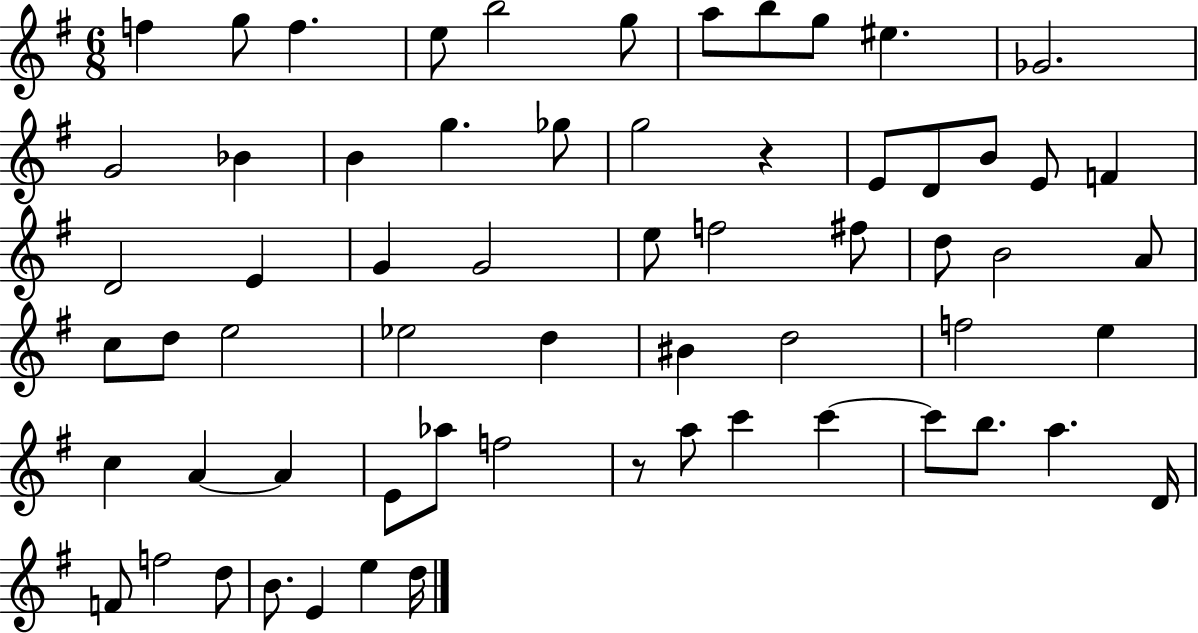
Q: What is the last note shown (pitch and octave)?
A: D5